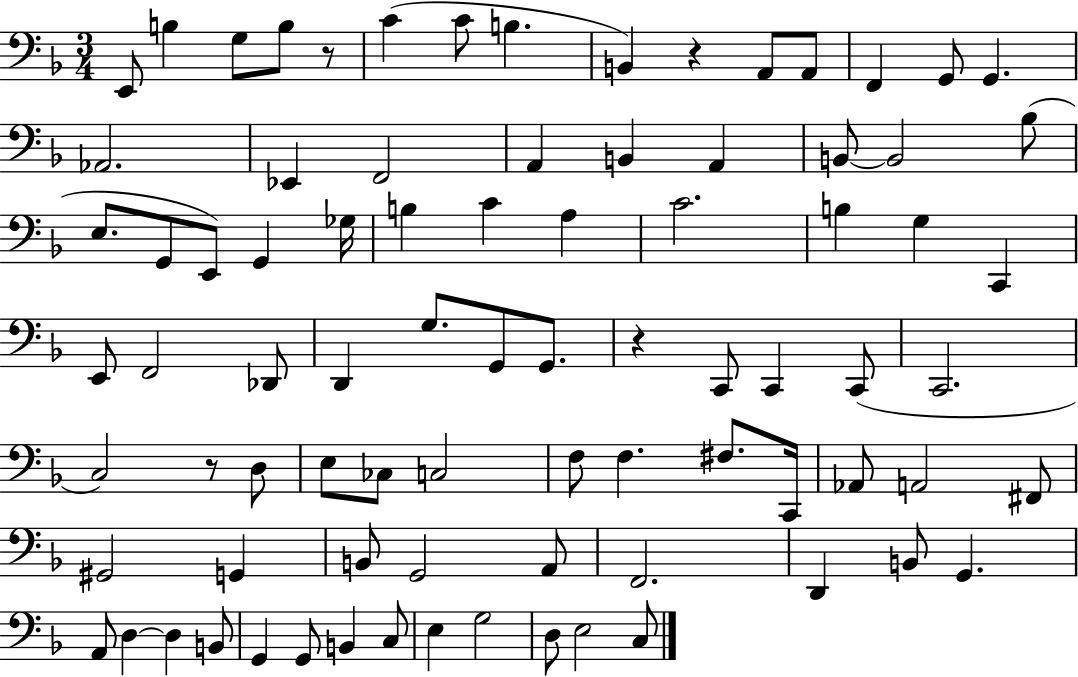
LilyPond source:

{
  \clef bass
  \numericTimeSignature
  \time 3/4
  \key f \major
  e,8 b4 g8 b8 r8 | c'4( c'8 b4. | b,4) r4 a,8 a,8 | f,4 g,8 g,4. | \break aes,2. | ees,4 f,2 | a,4 b,4 a,4 | b,8~ b,2 bes8( | \break e8. g,8 e,8) g,4 ges16 | b4 c'4 a4 | c'2. | b4 g4 c,4 | \break e,8 f,2 des,8 | d,4 g8. g,8 g,8. | r4 c,8 c,4 c,8( | c,2. | \break c2) r8 d8 | e8 ces8 c2 | f8 f4. fis8. c,16 | aes,8 a,2 fis,8 | \break gis,2 g,4 | b,8 g,2 a,8 | f,2. | d,4 b,8 g,4. | \break a,8 d4~ d4 b,8 | g,4 g,8 b,4 c8 | e4 g2 | d8 e2 c8 | \break \bar "|."
}